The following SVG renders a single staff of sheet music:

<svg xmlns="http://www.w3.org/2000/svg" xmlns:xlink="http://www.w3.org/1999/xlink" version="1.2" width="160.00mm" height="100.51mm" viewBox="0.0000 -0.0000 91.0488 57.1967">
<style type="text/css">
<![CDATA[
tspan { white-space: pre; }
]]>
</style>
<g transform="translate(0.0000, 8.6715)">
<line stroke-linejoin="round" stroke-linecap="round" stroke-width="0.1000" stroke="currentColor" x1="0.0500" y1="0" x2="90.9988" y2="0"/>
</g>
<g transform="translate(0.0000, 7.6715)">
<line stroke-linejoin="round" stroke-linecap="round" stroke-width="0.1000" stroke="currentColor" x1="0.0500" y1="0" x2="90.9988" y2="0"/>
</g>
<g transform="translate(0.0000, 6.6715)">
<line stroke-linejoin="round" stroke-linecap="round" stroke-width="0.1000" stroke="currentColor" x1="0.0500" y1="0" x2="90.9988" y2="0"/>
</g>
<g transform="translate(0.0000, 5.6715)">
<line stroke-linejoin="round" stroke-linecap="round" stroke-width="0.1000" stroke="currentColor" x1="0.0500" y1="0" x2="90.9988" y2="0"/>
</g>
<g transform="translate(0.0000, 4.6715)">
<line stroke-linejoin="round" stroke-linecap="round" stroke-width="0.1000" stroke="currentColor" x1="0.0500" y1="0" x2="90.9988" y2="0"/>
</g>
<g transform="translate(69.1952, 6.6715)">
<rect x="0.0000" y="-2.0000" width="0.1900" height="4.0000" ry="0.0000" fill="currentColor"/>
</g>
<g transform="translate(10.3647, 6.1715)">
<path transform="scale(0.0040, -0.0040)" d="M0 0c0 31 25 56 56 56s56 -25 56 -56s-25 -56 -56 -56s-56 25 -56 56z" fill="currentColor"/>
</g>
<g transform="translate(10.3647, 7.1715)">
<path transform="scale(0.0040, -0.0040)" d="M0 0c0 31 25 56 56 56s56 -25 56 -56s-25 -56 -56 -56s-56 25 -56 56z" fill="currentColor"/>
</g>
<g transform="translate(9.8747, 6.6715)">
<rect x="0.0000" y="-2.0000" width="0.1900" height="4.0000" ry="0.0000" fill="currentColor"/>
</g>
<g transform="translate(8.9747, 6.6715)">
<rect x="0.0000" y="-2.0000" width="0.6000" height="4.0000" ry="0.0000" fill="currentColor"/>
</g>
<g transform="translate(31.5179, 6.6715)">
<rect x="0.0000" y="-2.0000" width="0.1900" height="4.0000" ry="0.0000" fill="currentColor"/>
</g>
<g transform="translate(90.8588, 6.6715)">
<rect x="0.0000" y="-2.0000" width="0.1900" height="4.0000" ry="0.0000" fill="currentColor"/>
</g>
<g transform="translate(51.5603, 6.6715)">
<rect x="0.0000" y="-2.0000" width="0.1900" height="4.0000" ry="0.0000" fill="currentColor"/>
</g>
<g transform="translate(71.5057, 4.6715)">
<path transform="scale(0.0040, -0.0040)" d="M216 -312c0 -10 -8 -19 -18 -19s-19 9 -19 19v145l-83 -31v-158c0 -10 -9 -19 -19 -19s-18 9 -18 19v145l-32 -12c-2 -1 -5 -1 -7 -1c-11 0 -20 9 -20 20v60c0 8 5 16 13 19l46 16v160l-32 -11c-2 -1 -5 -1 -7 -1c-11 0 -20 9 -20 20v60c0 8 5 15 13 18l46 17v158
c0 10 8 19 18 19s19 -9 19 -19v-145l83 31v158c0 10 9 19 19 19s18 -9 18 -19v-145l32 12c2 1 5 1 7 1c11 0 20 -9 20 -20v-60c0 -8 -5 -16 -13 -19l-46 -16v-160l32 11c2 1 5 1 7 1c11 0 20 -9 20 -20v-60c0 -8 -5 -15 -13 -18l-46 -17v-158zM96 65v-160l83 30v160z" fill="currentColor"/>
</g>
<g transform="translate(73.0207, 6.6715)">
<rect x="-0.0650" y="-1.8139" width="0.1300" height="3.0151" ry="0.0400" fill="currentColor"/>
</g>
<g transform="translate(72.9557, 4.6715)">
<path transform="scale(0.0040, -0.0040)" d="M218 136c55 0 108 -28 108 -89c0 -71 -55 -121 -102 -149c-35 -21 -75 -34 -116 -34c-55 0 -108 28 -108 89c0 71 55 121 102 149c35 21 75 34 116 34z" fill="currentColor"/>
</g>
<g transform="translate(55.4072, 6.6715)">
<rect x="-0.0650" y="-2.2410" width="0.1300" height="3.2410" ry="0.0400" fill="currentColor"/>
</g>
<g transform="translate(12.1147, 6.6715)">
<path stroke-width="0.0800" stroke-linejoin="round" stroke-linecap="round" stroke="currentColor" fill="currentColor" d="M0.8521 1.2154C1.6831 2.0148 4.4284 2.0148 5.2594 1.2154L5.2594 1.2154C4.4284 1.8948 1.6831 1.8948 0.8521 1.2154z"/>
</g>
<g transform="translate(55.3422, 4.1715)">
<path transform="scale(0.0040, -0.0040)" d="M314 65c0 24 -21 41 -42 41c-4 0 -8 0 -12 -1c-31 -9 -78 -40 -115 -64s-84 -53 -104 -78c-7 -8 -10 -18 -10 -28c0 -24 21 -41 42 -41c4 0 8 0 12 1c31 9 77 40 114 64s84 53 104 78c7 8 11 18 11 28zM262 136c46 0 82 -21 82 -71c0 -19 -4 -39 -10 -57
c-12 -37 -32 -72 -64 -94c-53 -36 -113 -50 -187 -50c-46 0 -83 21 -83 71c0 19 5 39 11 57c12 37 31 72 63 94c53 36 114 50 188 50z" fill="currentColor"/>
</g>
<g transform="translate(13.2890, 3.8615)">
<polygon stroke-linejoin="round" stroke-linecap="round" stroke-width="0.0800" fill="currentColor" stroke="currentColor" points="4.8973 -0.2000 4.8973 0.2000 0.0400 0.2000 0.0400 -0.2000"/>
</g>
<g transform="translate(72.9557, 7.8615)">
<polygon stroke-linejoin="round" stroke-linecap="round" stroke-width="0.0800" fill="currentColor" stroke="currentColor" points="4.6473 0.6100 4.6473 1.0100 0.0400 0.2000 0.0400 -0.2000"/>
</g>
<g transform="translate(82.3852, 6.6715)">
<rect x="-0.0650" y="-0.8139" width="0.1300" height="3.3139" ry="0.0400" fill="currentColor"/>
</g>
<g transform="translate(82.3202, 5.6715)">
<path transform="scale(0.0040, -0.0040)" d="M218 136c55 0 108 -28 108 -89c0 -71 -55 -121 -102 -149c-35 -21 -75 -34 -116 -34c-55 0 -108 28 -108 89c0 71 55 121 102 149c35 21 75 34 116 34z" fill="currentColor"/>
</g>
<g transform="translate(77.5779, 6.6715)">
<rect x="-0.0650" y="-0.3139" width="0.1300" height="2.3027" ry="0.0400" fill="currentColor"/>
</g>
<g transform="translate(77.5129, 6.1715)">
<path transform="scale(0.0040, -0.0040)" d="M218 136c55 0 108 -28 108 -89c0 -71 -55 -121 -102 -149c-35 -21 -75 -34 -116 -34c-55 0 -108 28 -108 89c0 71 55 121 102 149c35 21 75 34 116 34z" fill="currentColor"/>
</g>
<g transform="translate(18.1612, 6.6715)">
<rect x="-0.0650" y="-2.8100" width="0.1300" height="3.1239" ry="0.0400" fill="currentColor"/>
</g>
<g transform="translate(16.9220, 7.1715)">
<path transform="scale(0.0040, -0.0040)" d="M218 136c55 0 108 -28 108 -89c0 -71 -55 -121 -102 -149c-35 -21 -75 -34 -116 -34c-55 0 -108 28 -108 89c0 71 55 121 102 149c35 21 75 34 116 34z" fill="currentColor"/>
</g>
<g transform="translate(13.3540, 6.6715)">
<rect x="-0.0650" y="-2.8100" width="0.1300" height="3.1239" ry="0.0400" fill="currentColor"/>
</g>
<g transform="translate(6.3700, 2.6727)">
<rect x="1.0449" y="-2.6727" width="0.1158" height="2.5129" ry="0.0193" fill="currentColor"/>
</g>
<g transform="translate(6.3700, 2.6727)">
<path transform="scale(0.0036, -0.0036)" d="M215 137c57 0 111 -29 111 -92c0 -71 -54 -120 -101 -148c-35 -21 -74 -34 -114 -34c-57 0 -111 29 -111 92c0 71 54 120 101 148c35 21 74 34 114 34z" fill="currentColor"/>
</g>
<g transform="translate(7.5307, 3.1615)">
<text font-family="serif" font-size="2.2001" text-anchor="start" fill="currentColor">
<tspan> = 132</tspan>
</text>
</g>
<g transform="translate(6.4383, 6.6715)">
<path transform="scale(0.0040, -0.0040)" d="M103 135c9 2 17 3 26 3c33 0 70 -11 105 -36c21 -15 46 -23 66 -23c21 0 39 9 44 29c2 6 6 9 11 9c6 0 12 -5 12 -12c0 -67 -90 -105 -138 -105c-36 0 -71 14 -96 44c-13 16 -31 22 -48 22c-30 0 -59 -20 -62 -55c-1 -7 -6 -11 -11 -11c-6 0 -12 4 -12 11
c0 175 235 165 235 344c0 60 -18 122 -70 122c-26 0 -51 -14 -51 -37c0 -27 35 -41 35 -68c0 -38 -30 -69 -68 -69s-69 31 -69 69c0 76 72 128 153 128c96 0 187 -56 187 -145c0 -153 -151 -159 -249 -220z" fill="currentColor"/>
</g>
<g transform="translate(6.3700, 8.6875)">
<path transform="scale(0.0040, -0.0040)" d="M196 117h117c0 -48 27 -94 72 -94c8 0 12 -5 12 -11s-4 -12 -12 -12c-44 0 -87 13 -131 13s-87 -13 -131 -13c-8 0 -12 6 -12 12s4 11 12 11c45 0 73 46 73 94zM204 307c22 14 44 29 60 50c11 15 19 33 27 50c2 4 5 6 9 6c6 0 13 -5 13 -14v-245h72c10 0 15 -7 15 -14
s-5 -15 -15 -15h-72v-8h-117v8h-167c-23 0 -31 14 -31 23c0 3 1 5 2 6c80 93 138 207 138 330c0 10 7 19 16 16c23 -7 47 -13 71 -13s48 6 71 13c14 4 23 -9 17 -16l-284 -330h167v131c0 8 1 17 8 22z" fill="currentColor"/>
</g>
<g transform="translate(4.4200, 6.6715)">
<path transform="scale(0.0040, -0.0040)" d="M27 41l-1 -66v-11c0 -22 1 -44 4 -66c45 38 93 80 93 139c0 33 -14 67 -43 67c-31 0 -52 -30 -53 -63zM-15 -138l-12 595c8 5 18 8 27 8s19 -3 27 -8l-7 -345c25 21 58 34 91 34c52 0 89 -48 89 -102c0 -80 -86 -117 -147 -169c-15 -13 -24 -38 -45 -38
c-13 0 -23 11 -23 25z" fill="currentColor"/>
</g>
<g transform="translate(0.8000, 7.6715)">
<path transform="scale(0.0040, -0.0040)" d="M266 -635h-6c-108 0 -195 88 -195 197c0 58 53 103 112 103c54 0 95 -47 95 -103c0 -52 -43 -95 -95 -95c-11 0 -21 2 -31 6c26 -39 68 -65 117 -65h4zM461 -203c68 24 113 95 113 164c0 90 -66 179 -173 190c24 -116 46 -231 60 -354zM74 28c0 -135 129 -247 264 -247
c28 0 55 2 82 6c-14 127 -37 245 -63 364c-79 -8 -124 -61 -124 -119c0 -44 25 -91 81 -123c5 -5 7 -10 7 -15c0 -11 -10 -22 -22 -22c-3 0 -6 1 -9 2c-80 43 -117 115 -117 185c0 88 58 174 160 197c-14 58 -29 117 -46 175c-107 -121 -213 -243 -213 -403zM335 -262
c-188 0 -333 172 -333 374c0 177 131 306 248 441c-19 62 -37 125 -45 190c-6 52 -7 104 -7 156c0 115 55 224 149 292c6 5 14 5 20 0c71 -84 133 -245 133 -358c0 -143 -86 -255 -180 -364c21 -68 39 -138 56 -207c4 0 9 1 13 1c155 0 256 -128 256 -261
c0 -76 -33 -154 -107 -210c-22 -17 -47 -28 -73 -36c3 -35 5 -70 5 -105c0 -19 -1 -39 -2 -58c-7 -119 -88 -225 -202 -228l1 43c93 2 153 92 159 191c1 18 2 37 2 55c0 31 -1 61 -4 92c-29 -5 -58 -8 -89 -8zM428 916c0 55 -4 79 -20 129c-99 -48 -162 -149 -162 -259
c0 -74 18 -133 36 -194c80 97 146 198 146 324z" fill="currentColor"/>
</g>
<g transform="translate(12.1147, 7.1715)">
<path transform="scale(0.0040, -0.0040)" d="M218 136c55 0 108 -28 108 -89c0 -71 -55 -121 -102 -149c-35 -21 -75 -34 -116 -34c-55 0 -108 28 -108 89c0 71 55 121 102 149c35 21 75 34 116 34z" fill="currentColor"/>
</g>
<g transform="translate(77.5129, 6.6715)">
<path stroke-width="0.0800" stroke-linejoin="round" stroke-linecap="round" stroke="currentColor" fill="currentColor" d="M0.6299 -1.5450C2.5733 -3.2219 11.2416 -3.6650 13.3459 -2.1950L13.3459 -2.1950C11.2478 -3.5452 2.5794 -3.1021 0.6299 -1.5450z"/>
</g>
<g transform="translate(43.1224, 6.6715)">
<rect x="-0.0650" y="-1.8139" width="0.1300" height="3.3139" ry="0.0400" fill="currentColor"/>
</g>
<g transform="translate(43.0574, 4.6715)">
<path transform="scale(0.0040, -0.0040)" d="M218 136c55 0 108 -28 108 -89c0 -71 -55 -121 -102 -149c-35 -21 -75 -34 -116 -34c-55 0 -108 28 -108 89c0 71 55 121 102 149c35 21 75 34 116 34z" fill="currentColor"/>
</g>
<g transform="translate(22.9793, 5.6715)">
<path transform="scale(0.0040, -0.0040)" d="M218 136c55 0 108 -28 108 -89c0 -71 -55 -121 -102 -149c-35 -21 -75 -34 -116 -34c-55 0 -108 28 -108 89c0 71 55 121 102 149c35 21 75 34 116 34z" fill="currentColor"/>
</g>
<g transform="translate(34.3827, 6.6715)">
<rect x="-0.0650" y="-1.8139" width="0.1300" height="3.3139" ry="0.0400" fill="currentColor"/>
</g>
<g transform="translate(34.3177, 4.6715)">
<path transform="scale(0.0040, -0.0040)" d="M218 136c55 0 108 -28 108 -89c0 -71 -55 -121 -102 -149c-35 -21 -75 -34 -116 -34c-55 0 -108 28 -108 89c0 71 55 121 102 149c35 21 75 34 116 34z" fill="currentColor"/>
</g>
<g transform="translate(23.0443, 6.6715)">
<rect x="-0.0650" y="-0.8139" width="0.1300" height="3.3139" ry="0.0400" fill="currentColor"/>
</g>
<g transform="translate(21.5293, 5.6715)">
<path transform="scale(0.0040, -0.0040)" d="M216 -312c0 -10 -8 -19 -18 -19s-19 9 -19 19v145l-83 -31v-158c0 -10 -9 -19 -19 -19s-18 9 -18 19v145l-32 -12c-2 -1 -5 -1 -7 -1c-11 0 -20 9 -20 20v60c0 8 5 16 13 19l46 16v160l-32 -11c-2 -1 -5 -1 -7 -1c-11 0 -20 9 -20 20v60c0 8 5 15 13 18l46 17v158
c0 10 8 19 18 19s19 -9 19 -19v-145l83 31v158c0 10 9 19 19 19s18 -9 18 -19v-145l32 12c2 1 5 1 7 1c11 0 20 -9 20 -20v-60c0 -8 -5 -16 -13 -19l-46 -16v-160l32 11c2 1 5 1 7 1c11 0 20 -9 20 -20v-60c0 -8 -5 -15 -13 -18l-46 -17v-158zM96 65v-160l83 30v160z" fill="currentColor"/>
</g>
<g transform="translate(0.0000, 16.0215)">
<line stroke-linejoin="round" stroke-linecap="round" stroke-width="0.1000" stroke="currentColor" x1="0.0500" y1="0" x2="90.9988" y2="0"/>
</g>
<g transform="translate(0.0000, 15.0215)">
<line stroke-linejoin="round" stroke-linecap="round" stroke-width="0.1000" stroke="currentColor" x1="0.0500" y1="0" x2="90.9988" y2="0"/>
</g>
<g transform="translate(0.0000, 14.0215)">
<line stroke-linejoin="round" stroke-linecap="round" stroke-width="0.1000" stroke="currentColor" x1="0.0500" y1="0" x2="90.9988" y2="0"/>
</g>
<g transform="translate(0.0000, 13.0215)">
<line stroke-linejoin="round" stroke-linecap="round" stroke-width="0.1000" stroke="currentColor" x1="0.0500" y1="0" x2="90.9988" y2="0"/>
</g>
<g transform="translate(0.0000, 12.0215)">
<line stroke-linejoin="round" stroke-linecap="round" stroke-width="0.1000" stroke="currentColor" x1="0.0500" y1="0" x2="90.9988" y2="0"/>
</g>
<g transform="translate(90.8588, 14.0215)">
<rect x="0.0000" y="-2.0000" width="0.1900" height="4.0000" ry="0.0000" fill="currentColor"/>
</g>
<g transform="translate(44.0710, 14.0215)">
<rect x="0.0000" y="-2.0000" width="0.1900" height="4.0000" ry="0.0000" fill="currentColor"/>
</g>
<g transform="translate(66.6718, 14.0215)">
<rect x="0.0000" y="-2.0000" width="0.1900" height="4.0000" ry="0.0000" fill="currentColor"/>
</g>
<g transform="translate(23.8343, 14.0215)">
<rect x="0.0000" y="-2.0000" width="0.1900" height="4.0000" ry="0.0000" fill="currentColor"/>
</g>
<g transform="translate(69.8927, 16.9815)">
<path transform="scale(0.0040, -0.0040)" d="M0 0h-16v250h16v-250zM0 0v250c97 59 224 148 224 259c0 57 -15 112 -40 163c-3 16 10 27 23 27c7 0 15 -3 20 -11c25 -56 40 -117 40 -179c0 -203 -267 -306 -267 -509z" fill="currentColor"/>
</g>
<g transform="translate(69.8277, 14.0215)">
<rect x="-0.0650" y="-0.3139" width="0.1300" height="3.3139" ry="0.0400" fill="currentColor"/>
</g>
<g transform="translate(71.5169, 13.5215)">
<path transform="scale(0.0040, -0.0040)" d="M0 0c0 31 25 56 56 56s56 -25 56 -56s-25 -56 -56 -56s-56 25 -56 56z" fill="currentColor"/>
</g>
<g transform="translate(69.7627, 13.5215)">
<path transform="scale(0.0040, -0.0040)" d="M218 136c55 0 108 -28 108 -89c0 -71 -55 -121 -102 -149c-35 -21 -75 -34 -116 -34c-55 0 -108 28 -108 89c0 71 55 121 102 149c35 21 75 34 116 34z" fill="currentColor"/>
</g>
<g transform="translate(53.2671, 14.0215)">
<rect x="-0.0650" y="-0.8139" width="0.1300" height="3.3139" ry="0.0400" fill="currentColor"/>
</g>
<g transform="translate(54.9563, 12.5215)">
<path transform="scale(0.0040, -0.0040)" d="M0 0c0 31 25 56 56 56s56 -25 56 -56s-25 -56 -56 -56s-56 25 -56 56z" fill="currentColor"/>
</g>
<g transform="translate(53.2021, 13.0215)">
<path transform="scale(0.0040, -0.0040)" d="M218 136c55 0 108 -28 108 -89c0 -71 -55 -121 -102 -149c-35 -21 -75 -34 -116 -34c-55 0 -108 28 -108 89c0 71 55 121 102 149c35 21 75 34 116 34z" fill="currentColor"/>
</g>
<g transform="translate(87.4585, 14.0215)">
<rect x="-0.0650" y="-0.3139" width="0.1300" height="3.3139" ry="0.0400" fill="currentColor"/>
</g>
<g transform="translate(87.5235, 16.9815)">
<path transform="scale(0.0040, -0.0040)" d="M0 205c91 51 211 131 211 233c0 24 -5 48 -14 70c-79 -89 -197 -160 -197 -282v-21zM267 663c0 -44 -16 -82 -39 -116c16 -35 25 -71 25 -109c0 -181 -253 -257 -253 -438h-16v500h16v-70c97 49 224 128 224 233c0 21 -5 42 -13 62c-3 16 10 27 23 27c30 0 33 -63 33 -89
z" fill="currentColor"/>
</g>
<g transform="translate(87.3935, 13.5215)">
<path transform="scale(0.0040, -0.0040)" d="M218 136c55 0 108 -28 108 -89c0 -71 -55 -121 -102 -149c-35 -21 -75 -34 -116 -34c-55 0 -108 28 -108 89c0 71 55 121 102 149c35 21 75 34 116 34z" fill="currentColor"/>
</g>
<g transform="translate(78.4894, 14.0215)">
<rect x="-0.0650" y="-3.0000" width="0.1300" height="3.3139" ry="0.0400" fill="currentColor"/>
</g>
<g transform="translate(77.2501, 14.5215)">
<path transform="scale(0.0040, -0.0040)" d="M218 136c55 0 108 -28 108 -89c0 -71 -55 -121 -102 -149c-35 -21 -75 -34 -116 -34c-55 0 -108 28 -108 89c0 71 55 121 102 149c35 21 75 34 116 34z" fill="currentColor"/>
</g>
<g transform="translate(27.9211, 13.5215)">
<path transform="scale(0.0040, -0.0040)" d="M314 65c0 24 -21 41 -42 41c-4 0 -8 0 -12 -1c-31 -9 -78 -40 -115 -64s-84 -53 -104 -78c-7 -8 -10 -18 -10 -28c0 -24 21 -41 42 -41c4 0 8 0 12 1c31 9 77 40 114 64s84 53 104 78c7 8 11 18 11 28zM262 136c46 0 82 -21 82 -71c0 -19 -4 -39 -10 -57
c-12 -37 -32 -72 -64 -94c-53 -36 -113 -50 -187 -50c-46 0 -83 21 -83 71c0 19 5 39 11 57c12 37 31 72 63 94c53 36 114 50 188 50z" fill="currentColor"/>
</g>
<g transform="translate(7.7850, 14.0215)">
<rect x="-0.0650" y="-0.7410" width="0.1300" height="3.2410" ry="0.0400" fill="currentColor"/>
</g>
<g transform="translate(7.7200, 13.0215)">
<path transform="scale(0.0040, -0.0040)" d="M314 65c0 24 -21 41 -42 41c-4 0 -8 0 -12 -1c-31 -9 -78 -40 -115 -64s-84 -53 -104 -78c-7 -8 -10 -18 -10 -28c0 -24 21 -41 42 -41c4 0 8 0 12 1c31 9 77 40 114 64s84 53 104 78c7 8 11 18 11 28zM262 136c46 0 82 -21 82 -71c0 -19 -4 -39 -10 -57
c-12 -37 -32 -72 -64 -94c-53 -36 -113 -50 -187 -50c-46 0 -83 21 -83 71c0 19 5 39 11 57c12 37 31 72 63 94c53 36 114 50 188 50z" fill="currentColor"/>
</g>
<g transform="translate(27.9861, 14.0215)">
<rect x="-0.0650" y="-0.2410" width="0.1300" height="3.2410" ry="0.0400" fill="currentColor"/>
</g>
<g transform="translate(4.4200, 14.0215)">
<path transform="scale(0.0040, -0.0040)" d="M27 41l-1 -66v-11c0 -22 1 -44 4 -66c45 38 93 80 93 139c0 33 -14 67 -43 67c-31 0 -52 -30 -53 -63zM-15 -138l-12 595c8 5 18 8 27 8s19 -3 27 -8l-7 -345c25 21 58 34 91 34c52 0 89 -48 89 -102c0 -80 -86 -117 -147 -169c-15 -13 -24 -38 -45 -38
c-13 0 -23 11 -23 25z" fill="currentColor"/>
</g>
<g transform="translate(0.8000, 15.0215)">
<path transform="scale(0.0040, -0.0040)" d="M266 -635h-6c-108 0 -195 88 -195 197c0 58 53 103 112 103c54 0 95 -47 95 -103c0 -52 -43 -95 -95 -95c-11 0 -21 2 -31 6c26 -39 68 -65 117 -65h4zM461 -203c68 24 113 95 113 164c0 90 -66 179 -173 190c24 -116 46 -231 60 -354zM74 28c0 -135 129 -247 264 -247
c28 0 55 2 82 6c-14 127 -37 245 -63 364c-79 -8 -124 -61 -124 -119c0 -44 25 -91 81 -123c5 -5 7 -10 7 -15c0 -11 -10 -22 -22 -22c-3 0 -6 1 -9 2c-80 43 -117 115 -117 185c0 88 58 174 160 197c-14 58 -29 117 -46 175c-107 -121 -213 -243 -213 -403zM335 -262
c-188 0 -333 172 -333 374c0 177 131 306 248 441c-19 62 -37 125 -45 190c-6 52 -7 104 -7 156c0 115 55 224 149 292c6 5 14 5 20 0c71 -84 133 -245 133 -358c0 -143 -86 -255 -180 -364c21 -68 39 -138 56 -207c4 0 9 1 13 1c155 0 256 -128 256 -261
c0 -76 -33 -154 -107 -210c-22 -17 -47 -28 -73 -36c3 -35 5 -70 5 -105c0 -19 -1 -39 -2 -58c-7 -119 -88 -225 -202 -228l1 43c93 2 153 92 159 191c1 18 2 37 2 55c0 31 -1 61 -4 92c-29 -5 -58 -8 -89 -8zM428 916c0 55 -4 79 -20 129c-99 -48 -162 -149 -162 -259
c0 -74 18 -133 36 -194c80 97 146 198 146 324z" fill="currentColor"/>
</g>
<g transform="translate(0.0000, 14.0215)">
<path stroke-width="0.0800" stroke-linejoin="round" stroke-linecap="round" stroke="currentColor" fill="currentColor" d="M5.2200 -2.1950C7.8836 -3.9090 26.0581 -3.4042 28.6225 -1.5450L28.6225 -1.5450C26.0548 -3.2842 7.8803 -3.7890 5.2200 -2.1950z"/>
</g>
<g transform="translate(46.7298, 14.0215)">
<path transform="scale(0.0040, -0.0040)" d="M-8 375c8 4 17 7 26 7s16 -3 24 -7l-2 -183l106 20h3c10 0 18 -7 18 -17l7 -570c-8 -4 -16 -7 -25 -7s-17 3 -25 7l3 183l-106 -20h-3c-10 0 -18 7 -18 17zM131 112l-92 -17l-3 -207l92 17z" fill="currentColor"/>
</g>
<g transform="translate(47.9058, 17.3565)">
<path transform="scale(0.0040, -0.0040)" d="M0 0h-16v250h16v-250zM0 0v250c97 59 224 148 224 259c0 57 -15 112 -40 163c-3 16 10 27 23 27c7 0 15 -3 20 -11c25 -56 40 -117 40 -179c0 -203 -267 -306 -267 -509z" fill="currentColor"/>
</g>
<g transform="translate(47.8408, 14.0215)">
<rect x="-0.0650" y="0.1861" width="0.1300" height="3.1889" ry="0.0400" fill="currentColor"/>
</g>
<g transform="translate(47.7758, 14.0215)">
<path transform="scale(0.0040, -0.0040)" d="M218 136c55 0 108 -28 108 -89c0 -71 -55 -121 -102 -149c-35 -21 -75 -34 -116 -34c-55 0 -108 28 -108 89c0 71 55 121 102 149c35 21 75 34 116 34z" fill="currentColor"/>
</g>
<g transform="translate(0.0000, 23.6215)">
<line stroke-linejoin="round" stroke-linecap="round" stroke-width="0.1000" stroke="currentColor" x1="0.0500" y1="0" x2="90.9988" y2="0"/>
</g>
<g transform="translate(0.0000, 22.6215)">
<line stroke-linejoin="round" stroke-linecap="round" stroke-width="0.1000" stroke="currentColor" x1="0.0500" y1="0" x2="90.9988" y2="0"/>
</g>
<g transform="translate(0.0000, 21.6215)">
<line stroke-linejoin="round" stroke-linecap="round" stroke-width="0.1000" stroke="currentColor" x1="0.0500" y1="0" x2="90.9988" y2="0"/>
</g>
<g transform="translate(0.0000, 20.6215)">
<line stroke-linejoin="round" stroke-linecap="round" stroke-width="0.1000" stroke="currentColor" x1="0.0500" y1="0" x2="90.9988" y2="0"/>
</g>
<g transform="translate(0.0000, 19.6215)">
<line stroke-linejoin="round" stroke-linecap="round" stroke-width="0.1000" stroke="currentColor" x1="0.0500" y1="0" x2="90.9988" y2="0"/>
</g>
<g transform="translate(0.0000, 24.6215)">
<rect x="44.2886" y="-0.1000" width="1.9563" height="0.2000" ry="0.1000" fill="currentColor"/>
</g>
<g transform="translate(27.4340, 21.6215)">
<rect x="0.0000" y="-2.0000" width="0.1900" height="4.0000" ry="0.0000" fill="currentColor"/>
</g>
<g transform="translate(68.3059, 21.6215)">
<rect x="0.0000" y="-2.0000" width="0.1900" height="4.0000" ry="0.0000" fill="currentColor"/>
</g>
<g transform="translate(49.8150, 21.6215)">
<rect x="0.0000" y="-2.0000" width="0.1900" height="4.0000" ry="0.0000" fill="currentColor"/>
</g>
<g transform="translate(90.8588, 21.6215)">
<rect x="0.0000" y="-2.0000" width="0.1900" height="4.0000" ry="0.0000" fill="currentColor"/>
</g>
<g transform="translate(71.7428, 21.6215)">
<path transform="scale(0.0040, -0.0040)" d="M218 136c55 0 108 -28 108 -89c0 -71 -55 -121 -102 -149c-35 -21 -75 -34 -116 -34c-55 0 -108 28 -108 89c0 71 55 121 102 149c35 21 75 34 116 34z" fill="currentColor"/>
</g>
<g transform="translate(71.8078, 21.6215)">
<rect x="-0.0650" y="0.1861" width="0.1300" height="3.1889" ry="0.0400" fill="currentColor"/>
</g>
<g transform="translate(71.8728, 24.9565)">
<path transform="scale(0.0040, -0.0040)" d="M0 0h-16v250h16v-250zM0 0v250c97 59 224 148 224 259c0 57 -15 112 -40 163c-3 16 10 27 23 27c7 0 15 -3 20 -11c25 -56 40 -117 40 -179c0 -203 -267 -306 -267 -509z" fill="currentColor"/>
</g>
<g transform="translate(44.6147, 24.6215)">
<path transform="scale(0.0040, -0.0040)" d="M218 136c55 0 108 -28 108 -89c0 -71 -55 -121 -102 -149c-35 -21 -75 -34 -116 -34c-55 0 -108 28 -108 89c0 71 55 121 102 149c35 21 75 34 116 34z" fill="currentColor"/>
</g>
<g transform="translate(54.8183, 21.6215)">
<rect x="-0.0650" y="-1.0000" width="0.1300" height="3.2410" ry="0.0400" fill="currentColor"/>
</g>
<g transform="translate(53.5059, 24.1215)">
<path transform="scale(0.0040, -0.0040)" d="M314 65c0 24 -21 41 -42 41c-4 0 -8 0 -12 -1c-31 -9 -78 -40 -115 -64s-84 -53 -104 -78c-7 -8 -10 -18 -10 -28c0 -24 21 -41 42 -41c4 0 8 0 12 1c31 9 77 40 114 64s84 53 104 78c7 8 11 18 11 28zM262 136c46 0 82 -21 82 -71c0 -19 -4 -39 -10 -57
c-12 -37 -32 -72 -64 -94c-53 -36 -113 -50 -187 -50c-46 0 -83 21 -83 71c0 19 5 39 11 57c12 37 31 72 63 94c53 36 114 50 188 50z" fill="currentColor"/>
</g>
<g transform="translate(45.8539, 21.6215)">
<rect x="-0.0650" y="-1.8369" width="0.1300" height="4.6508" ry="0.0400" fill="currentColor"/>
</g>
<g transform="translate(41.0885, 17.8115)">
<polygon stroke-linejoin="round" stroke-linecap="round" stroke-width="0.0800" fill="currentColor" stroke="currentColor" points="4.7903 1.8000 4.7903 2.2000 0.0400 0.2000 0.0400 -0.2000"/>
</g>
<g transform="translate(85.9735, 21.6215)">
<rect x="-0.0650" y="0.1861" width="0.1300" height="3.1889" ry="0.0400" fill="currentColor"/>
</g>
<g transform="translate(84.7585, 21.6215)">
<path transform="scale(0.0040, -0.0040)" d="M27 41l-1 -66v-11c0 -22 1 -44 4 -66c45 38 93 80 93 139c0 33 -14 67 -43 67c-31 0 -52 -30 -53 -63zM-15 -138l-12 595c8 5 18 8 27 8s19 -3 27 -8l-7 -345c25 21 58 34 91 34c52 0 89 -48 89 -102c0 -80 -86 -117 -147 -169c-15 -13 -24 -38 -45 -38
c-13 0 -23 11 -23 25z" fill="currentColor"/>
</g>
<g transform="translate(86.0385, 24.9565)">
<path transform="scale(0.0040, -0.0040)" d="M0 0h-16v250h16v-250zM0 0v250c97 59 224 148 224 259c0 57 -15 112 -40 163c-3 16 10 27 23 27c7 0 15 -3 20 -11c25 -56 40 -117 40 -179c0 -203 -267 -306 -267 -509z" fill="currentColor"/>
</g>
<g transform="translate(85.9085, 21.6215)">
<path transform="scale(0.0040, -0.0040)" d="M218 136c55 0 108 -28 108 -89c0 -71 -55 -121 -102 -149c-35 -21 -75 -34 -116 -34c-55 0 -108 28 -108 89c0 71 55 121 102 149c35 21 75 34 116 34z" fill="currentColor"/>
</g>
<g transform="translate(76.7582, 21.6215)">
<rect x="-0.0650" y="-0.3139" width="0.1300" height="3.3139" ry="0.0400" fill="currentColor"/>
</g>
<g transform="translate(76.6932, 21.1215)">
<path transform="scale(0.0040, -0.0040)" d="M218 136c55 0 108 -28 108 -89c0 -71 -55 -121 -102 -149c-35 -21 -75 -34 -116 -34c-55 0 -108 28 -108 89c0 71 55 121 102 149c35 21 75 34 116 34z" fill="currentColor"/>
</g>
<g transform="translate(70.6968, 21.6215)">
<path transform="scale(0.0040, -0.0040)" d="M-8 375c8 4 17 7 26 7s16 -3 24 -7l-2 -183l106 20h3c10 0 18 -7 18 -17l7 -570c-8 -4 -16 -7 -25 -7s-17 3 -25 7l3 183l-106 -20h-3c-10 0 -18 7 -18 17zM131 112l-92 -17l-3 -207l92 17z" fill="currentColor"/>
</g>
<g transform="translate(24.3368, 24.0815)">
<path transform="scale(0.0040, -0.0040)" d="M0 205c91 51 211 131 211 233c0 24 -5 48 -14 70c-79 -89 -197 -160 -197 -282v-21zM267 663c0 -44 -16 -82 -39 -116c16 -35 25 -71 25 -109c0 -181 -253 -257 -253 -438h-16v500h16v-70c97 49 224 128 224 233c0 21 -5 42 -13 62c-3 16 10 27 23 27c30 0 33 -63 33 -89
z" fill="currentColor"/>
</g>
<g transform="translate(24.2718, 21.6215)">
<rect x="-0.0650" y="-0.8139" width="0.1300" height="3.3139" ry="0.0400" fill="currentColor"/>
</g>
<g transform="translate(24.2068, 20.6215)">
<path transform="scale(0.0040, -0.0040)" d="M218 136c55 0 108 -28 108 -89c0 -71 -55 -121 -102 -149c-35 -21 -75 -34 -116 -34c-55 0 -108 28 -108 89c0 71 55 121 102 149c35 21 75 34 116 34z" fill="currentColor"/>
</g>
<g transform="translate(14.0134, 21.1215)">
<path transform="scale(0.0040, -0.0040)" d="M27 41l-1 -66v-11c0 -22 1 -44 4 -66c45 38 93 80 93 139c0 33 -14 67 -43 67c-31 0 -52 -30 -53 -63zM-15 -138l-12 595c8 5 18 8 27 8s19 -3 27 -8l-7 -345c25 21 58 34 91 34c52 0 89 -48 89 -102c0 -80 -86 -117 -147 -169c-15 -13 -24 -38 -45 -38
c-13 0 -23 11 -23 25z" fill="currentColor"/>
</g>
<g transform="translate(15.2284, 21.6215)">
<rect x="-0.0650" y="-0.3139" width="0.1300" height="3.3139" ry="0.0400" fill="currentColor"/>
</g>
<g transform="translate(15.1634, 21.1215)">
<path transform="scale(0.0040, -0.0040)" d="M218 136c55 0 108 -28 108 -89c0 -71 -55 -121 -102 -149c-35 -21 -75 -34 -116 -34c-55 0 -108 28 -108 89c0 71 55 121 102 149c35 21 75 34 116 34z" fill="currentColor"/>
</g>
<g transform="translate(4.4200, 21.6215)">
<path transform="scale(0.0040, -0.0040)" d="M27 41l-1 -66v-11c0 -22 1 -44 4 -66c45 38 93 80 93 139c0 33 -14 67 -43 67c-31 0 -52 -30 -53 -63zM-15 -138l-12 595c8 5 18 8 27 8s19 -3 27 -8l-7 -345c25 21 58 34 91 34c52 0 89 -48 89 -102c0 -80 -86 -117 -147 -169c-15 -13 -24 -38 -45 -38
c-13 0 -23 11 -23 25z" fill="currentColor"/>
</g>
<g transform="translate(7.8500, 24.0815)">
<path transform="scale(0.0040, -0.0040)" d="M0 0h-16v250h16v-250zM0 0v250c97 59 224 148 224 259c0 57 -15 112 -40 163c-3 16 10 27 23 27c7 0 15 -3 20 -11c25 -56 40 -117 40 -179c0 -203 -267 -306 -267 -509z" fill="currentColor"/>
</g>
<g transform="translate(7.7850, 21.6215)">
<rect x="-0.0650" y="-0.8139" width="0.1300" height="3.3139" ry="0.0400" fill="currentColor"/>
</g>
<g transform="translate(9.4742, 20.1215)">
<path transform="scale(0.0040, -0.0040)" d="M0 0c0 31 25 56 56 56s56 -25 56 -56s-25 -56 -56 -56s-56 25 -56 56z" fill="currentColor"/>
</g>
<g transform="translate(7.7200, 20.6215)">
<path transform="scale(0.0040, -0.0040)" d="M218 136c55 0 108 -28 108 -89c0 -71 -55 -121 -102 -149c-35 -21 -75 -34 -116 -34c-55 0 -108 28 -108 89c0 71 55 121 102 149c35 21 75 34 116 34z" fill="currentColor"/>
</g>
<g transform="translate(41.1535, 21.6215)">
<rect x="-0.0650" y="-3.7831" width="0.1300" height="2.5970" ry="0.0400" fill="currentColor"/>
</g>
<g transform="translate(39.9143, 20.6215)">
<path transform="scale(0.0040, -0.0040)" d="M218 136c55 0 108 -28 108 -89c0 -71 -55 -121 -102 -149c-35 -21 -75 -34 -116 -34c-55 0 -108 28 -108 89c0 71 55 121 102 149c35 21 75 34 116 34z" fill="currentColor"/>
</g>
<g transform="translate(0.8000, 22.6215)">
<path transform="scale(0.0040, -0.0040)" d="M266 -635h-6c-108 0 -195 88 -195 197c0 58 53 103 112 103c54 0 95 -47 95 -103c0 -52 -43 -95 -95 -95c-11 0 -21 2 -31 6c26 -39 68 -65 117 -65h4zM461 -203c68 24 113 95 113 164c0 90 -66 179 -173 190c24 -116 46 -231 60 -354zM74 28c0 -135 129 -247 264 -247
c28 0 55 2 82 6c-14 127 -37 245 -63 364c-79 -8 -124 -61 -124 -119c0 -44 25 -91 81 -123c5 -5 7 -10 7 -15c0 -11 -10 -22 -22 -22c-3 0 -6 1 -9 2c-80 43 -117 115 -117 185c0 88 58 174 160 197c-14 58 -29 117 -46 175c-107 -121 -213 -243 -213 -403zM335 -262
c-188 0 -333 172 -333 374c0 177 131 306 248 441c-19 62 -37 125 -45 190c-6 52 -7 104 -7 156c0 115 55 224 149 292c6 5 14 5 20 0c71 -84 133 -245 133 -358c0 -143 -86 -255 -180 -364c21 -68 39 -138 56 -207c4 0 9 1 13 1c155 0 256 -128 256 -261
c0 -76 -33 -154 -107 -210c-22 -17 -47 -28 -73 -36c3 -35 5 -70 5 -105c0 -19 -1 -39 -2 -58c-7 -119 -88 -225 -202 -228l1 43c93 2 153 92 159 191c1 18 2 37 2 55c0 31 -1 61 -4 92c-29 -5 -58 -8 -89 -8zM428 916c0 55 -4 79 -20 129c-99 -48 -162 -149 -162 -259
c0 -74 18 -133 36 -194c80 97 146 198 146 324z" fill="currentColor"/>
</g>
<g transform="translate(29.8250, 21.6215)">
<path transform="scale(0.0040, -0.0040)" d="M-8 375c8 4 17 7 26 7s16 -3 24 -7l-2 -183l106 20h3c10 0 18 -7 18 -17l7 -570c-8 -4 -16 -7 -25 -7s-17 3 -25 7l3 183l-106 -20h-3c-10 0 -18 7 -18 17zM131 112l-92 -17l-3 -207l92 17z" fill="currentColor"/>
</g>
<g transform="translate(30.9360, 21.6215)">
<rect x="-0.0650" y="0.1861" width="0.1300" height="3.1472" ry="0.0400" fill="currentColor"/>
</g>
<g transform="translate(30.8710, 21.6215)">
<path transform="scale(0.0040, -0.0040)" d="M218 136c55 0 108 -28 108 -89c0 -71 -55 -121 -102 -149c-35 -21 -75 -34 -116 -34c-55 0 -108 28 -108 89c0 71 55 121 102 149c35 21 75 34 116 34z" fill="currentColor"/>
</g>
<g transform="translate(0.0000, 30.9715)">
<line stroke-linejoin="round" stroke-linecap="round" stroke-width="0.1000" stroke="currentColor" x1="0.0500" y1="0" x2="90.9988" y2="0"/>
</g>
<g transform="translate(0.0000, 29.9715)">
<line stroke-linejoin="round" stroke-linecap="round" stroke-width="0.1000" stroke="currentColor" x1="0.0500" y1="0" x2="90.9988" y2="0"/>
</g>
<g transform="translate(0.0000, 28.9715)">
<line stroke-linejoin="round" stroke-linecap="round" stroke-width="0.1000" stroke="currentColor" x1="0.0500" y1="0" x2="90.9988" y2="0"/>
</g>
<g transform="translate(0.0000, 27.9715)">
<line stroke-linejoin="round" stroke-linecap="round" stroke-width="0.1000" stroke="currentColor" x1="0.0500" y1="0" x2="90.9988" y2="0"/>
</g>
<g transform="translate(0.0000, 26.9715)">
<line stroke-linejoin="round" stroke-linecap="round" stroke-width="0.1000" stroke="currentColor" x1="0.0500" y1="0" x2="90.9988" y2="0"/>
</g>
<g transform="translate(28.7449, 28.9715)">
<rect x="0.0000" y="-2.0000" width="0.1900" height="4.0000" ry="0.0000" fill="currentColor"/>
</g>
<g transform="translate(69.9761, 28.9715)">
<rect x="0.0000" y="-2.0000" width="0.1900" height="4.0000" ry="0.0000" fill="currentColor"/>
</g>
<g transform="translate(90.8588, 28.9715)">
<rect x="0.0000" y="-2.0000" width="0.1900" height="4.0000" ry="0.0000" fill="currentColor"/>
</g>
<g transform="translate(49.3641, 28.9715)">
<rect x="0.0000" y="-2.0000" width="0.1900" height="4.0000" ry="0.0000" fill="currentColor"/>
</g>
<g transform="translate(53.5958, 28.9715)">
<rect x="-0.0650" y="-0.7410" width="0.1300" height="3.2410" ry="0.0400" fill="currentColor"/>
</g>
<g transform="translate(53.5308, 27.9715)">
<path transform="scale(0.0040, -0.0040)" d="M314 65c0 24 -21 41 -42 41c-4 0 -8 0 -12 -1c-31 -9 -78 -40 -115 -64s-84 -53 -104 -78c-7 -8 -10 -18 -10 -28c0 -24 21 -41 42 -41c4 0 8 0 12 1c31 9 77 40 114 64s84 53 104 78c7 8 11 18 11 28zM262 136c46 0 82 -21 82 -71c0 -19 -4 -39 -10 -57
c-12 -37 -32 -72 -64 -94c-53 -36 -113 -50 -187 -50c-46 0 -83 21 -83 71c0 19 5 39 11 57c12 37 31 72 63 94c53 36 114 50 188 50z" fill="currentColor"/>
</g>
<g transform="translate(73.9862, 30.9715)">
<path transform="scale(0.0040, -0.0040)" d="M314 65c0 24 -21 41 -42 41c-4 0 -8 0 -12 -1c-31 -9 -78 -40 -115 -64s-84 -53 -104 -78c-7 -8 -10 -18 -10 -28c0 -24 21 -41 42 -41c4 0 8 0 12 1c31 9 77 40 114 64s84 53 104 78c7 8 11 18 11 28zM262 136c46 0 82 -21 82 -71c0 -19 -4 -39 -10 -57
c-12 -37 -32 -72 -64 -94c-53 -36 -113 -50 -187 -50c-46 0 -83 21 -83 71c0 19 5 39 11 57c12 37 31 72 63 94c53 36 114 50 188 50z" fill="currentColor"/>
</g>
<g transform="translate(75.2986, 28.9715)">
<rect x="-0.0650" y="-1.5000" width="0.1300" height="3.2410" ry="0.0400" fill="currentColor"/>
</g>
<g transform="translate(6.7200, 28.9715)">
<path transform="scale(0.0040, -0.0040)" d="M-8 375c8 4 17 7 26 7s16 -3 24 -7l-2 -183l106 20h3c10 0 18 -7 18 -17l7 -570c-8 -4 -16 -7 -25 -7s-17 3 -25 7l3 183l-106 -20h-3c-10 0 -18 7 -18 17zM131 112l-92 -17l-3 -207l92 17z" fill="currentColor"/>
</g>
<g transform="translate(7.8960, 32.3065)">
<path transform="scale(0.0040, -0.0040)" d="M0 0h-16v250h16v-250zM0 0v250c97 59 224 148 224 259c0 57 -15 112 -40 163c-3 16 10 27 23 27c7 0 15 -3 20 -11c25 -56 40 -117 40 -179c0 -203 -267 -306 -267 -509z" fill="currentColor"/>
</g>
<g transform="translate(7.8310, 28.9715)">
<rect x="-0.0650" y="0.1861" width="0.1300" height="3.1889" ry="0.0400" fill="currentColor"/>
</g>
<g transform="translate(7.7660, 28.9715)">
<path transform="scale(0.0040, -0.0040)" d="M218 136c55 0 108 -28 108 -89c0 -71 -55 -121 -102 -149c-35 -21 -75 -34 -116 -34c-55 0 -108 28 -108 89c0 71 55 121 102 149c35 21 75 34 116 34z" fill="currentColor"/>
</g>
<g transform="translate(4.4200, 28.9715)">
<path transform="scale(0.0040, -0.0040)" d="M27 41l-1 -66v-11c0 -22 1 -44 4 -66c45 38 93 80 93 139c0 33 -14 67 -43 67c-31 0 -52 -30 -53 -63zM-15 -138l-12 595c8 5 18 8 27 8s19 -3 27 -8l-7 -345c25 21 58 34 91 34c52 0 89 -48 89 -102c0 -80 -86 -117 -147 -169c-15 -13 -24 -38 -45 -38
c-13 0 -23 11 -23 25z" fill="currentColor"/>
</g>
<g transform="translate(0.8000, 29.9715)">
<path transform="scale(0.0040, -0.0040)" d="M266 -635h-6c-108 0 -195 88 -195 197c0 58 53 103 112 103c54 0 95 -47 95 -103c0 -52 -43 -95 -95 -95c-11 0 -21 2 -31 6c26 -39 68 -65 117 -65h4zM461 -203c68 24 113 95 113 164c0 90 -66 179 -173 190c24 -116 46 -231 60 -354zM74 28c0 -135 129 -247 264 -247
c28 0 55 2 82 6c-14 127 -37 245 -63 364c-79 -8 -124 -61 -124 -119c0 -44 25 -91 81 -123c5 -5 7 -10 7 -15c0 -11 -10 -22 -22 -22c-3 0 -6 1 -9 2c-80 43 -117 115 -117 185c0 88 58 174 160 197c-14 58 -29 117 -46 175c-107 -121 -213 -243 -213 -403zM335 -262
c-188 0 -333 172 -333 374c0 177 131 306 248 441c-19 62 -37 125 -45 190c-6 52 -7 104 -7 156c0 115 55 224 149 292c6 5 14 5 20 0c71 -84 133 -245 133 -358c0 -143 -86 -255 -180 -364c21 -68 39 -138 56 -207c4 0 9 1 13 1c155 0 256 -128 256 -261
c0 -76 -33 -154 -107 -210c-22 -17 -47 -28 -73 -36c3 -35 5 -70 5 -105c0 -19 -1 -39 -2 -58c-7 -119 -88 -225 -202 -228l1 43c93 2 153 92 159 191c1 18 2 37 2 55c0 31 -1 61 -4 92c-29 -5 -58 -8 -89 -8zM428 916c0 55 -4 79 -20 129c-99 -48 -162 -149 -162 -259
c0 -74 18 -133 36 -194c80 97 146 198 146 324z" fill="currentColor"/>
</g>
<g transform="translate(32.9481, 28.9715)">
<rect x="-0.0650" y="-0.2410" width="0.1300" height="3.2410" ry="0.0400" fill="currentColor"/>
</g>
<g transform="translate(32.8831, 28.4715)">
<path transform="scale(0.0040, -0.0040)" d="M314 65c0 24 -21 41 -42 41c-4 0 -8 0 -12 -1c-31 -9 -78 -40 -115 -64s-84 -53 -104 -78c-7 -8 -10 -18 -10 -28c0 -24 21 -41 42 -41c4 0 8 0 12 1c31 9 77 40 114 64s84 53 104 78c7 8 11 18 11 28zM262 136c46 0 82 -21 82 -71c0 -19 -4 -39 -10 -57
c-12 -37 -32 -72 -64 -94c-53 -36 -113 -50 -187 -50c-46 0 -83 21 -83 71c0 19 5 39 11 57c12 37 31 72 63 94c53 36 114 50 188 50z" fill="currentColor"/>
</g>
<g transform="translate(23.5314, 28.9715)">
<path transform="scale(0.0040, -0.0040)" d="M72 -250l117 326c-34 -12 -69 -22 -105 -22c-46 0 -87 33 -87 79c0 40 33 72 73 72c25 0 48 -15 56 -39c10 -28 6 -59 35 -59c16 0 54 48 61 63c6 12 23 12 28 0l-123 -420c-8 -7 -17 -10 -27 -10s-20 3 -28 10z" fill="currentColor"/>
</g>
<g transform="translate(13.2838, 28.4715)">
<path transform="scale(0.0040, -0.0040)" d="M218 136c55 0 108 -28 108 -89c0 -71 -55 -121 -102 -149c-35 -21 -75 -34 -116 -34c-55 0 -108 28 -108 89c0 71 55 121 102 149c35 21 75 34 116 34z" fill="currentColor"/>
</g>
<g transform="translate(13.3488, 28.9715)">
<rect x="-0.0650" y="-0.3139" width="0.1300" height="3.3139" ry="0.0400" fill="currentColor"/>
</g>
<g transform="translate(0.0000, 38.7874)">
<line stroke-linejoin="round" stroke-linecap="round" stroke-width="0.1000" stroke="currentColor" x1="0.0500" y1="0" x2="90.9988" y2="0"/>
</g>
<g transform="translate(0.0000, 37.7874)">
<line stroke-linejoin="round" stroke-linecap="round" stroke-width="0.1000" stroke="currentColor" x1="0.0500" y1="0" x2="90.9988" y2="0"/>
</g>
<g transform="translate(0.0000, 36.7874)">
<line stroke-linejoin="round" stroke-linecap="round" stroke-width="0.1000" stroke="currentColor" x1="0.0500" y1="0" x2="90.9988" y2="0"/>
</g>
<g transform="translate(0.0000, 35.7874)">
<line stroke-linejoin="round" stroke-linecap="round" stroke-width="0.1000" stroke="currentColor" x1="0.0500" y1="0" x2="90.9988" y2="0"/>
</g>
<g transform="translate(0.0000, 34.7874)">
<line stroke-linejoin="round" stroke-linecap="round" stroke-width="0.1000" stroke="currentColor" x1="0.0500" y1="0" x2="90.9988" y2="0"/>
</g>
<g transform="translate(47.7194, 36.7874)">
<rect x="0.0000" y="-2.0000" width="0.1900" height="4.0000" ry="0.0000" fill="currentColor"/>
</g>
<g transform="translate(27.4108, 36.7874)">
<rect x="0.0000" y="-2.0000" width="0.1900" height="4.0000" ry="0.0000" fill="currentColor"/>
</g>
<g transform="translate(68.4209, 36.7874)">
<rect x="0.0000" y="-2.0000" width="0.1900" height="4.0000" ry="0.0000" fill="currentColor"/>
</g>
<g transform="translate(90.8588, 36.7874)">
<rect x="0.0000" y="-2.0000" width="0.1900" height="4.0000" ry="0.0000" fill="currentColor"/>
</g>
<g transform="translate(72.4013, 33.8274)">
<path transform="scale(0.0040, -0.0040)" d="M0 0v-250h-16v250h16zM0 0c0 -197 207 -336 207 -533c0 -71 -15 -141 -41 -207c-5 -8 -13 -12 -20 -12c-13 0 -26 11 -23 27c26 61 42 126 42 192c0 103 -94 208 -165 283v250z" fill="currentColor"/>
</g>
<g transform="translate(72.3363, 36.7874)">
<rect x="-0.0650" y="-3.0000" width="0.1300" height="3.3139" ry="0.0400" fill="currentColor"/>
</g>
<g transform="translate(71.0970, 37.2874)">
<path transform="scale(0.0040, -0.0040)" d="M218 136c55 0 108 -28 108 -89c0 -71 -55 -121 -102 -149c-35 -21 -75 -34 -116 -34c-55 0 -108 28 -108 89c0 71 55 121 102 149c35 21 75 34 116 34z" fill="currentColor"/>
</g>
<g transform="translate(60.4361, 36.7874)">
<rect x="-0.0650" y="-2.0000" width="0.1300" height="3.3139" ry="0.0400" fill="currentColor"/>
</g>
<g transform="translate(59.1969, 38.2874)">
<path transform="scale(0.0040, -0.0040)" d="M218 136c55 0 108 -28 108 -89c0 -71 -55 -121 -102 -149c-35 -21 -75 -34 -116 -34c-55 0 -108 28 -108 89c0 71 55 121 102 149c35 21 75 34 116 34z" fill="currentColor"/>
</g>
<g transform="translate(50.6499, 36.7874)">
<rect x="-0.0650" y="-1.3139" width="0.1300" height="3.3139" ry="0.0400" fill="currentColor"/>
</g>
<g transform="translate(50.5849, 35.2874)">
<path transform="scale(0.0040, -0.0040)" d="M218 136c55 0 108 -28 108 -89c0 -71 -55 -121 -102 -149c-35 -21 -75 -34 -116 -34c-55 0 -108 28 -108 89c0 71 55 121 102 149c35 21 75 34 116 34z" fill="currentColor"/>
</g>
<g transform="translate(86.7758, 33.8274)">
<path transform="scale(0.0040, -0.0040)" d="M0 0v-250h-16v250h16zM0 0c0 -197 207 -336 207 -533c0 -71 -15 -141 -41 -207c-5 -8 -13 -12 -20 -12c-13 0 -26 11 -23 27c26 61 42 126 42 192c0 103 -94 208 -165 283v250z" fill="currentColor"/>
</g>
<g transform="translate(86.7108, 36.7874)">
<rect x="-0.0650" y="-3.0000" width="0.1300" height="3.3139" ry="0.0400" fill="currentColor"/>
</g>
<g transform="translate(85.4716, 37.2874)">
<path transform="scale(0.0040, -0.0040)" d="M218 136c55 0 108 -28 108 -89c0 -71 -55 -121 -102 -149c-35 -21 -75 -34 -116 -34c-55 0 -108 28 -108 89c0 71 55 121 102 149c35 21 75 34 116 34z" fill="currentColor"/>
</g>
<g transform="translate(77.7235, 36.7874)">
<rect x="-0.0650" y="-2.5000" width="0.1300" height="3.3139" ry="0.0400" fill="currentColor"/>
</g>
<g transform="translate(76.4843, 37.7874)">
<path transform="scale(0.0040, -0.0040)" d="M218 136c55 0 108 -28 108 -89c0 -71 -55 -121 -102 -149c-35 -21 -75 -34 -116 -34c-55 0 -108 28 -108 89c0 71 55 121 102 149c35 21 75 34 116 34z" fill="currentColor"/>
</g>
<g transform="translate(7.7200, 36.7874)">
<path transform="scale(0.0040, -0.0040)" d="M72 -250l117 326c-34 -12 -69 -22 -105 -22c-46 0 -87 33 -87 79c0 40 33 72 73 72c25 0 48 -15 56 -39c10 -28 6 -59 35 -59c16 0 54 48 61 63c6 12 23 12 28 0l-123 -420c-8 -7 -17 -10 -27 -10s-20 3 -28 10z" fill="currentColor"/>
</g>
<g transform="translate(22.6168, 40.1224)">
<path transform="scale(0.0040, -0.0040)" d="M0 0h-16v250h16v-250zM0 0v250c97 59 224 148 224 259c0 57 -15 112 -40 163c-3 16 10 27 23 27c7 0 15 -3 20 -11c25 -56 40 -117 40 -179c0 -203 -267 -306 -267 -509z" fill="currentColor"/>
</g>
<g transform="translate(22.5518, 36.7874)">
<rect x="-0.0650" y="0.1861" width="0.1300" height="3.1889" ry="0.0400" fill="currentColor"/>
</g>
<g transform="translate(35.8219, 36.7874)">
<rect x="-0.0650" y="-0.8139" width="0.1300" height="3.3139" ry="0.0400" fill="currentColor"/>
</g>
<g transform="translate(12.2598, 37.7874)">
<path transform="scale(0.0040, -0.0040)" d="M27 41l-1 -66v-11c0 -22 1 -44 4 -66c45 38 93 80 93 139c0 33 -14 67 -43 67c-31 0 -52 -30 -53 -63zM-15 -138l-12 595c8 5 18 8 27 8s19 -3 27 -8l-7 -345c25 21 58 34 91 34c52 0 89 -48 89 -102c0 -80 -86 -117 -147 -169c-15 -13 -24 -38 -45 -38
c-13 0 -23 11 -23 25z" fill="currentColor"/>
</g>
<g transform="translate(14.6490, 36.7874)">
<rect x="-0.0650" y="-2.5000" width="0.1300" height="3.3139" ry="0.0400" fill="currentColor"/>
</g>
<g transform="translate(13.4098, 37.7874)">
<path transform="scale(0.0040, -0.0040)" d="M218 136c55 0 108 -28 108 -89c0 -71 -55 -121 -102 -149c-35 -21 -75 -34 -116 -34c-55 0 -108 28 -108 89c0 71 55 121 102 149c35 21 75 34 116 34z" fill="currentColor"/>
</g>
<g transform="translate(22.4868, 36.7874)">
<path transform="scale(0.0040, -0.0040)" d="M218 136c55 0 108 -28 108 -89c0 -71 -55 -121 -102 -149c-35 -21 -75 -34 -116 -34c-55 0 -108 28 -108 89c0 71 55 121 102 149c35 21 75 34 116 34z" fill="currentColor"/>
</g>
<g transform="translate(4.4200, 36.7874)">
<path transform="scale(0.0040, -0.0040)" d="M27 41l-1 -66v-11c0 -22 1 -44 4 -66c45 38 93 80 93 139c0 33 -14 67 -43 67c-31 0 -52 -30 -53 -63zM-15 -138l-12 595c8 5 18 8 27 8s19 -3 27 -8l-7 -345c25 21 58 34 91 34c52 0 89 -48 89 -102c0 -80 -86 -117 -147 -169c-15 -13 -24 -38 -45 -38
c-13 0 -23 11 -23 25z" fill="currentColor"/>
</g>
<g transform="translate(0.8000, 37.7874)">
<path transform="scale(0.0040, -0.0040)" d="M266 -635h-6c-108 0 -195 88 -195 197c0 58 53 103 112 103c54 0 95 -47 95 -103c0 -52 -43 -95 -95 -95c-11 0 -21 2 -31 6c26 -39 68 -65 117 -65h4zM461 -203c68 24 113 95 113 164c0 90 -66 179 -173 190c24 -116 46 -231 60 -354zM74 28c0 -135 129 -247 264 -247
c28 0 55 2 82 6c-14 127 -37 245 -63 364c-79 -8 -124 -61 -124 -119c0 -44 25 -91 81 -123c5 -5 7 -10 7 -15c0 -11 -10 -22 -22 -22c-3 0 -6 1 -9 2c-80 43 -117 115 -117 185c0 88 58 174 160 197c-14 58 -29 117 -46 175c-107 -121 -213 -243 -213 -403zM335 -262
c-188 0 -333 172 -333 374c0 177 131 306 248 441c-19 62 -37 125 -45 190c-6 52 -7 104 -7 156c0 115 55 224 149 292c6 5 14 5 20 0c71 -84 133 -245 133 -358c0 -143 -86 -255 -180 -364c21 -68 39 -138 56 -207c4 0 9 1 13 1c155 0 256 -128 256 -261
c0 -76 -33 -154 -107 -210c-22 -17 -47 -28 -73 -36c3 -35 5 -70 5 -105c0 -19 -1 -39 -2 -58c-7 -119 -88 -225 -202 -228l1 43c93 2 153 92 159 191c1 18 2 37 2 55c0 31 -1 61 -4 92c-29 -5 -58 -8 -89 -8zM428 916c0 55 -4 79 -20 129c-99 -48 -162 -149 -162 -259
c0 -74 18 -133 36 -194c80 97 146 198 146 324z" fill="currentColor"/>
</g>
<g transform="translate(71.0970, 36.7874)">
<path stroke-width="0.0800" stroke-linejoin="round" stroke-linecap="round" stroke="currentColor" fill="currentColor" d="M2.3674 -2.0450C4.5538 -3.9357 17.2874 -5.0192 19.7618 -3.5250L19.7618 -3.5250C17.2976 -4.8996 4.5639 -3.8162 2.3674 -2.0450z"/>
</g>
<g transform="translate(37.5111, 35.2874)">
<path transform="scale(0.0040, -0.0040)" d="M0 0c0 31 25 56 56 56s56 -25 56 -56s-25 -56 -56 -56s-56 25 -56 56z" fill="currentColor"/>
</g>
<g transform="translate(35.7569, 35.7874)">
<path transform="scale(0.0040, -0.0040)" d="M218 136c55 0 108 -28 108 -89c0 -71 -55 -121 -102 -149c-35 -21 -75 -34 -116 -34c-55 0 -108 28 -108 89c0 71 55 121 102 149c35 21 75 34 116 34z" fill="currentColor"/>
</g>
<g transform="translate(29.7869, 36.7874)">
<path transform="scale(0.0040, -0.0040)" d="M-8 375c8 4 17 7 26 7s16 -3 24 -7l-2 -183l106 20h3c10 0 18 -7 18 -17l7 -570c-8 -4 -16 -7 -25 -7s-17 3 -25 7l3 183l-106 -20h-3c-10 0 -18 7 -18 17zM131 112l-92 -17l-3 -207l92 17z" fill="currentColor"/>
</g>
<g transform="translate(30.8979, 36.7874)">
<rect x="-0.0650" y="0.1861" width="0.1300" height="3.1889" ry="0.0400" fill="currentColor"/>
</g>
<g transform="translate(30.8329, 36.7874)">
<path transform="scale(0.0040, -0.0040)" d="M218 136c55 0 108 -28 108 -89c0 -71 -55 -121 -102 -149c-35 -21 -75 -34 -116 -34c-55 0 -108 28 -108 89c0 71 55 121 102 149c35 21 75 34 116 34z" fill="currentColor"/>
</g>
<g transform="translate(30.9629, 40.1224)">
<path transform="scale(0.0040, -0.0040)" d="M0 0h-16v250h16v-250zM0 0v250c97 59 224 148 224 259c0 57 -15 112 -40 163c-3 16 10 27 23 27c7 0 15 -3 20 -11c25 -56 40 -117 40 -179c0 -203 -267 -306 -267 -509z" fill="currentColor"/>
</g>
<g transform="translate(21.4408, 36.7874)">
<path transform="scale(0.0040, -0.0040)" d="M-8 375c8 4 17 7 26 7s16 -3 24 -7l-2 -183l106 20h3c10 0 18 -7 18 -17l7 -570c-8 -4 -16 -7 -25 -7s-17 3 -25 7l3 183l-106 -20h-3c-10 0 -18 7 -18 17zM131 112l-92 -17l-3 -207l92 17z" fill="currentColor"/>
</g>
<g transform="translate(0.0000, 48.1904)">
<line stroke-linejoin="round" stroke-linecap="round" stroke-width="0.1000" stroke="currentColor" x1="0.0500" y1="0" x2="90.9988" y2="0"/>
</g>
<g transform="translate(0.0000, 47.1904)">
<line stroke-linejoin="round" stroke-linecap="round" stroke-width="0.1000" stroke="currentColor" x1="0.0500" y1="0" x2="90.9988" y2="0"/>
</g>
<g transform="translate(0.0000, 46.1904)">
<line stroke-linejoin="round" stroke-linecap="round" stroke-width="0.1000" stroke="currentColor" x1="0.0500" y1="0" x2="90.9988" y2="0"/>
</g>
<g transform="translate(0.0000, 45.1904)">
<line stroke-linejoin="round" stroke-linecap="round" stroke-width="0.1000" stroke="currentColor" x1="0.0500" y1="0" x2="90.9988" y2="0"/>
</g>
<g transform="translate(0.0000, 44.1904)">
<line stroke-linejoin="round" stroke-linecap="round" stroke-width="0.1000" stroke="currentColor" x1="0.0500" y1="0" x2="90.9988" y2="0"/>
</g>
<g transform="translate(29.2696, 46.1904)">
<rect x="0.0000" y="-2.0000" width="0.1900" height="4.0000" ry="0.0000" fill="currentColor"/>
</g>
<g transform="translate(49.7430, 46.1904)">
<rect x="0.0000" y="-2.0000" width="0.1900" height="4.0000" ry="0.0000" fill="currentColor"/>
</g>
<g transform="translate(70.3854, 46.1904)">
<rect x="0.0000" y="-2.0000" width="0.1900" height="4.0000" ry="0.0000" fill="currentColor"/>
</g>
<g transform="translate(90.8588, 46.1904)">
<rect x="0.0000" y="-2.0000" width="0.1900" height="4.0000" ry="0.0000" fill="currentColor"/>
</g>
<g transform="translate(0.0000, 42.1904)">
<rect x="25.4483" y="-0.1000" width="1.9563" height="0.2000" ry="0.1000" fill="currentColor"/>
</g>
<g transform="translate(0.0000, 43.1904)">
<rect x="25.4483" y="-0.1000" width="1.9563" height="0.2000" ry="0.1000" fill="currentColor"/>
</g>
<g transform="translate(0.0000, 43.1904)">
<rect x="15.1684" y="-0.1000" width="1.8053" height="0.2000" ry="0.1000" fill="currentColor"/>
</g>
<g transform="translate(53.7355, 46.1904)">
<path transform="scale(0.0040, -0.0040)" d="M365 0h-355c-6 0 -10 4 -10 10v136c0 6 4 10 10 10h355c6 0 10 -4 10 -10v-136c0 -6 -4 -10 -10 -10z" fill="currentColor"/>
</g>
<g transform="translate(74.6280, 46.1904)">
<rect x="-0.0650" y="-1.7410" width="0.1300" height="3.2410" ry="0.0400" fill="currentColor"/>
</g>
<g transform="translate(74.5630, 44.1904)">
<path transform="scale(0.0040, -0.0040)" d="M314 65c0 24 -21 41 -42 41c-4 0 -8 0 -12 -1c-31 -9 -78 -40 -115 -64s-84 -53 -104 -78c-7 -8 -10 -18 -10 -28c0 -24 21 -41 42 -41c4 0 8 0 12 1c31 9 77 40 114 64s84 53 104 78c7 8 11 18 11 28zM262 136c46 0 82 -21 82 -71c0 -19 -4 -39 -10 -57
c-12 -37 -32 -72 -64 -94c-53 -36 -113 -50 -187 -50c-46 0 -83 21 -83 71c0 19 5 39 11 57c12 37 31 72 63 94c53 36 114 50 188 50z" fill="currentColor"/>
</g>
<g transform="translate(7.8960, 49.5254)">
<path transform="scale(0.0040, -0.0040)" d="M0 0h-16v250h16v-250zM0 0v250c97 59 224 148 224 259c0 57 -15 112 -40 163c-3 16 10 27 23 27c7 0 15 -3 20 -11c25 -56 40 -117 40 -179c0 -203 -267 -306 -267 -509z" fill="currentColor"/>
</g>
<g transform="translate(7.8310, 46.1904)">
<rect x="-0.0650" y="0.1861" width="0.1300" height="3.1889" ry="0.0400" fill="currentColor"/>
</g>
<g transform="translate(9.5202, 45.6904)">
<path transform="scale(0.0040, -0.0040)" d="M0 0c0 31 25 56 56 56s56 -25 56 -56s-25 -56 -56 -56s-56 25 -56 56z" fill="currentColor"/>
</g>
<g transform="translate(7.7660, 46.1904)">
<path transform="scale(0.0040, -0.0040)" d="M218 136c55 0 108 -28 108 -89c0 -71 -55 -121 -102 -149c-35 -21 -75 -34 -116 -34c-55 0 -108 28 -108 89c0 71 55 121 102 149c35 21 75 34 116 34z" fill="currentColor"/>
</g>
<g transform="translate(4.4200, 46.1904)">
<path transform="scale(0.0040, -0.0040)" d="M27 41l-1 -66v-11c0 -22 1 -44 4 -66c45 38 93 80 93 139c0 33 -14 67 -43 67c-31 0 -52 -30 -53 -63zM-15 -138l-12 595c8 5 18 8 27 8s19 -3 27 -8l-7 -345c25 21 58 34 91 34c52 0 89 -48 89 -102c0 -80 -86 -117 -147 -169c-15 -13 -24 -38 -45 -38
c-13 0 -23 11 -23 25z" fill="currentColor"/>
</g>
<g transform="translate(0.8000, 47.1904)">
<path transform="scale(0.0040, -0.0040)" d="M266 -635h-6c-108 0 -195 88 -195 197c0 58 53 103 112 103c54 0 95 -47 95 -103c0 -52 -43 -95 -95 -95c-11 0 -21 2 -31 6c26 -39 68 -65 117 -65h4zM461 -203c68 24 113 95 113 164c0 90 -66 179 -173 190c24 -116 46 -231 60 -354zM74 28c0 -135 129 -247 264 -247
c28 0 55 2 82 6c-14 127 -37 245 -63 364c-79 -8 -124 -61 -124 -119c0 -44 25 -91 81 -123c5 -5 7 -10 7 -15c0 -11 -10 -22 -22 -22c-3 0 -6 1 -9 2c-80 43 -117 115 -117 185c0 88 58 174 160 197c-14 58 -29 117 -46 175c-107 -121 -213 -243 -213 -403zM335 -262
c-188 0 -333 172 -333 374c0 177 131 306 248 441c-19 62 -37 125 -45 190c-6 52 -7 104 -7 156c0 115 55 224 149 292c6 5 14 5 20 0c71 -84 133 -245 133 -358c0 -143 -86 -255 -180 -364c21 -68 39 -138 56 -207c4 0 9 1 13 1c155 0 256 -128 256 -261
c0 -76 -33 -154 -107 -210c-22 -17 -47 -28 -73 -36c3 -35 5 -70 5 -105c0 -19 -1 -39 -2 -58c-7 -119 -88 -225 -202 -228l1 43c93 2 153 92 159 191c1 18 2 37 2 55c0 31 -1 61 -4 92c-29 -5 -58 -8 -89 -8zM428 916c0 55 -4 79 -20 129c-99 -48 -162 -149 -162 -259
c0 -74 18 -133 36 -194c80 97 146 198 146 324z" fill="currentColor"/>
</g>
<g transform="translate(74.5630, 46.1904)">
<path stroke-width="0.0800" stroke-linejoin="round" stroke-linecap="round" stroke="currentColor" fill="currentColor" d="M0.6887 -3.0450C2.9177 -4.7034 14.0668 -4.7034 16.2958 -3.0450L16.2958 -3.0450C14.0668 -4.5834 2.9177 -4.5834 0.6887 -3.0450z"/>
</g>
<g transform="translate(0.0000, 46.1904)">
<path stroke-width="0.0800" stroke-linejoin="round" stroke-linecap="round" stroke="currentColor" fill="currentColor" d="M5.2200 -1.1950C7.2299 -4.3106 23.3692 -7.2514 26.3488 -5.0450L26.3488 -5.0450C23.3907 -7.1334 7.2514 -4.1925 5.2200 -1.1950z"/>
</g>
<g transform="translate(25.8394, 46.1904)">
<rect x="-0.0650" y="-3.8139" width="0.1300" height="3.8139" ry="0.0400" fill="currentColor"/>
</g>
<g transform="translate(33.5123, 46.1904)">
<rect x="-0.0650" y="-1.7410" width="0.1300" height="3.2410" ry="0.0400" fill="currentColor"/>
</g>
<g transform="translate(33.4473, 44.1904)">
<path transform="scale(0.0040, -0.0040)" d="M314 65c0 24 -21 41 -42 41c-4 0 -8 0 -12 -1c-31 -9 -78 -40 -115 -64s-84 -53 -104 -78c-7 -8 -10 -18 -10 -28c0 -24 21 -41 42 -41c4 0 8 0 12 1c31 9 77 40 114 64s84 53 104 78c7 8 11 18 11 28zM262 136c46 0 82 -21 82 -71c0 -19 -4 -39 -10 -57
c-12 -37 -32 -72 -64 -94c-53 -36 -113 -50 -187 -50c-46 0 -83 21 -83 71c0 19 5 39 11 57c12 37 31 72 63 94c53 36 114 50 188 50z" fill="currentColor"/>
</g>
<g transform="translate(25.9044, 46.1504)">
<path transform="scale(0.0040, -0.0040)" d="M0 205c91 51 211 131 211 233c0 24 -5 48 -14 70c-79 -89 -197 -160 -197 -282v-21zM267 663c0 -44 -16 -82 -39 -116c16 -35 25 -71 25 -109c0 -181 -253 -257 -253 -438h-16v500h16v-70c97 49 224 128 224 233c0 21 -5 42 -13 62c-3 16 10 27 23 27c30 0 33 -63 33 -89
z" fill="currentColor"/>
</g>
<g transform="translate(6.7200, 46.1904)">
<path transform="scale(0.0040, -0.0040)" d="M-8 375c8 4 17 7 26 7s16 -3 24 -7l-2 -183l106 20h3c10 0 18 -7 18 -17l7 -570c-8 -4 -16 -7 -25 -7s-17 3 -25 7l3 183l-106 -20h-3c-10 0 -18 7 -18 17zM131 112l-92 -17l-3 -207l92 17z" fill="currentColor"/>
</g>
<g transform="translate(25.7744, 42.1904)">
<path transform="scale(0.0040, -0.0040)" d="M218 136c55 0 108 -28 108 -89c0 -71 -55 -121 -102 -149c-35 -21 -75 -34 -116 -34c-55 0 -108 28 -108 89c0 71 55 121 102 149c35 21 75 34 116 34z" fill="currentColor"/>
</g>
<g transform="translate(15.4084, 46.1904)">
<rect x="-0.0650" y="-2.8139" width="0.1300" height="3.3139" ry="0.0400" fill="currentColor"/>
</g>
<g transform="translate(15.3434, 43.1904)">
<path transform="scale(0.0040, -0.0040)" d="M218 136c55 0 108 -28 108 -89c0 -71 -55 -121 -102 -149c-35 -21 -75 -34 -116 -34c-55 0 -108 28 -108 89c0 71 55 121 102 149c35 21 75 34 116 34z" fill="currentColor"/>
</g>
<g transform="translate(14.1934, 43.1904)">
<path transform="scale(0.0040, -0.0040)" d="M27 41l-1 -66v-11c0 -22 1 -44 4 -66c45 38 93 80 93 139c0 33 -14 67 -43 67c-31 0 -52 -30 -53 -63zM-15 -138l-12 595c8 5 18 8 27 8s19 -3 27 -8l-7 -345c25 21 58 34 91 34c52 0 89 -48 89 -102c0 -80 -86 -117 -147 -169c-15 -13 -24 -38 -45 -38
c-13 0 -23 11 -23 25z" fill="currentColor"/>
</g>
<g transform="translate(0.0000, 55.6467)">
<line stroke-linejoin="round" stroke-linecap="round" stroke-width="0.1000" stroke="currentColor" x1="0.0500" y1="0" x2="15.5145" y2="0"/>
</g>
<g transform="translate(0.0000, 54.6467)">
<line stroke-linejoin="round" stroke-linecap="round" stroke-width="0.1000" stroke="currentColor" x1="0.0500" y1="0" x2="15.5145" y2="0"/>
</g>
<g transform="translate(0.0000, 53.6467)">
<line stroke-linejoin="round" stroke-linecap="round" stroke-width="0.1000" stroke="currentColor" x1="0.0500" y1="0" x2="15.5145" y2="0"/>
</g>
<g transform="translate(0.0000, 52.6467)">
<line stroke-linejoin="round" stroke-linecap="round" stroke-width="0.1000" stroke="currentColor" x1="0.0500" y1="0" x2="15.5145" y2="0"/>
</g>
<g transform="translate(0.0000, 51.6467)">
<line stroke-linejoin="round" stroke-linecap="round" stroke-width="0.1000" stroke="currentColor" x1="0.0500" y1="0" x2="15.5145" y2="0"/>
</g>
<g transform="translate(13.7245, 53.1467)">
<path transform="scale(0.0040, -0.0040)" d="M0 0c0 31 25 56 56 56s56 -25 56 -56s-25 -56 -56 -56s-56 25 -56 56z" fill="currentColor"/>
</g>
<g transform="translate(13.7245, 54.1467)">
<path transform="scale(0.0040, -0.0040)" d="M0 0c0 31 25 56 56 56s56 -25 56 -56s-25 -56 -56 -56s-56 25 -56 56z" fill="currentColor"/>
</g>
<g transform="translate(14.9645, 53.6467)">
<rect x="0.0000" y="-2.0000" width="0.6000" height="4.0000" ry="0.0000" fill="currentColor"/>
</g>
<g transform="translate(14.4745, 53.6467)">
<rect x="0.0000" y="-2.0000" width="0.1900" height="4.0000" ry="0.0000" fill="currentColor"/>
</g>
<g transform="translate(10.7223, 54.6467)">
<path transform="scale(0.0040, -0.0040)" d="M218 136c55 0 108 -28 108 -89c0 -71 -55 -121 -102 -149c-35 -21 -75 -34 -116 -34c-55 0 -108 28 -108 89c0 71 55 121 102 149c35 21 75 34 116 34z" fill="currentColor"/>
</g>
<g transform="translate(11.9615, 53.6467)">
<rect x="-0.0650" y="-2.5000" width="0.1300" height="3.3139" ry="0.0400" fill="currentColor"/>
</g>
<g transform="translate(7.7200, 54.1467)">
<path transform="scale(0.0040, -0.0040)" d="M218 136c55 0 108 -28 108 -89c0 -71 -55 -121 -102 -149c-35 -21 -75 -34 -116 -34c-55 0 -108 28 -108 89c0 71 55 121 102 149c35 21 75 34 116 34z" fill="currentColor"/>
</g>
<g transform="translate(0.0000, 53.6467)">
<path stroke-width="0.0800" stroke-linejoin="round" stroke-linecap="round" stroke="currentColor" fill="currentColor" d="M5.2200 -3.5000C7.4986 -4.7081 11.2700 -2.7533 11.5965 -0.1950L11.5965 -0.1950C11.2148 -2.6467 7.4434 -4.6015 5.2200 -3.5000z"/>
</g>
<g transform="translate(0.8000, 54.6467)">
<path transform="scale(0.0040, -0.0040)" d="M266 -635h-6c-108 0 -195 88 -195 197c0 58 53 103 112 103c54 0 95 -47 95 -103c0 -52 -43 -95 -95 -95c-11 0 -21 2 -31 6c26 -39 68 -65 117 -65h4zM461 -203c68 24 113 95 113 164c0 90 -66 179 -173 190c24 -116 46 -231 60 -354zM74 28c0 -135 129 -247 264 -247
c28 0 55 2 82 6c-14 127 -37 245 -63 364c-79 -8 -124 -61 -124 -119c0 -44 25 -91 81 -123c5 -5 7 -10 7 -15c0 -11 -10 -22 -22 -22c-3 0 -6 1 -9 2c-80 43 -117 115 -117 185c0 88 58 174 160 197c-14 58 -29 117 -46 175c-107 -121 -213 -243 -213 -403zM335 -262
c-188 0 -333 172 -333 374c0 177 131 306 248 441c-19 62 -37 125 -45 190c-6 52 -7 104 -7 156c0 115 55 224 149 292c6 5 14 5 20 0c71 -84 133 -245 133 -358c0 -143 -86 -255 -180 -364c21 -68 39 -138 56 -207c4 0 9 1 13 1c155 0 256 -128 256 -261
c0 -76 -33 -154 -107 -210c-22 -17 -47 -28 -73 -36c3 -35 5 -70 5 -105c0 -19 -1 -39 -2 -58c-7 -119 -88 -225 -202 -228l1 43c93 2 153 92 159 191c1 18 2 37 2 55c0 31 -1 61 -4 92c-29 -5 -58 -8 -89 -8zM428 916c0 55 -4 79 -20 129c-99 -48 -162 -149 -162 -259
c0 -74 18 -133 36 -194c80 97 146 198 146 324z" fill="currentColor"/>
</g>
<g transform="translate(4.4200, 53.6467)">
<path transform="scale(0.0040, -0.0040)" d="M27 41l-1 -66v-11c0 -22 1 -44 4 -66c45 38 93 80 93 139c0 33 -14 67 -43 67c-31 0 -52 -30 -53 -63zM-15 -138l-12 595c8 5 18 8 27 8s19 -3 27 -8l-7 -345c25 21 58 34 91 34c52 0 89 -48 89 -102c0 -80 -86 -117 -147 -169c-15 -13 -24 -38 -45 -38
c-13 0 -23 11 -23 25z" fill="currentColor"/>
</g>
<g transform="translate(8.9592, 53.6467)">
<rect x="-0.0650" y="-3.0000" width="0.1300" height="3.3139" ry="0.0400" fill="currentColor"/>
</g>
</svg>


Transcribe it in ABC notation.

X:1
T:
M:2/4
L:1/8
Q:1/4=132
K:F
|: A- A ^d2 | f2 f2 | g4 | ^f (c d2 |
d4 | c4) | =B d3 | c3/2 A2 c/2 |
d3/2 _c2 d/2 | =B2 d C | D4 | =B c2 _B |
=B c2 z | c4 | d4 | E4 |
z _G2 =B | =B d3 | e2 F2 | (A G2 A |
=B3/2 _a2 c'/2) | f4 | z4 | (f4 |
A2 G2) :|